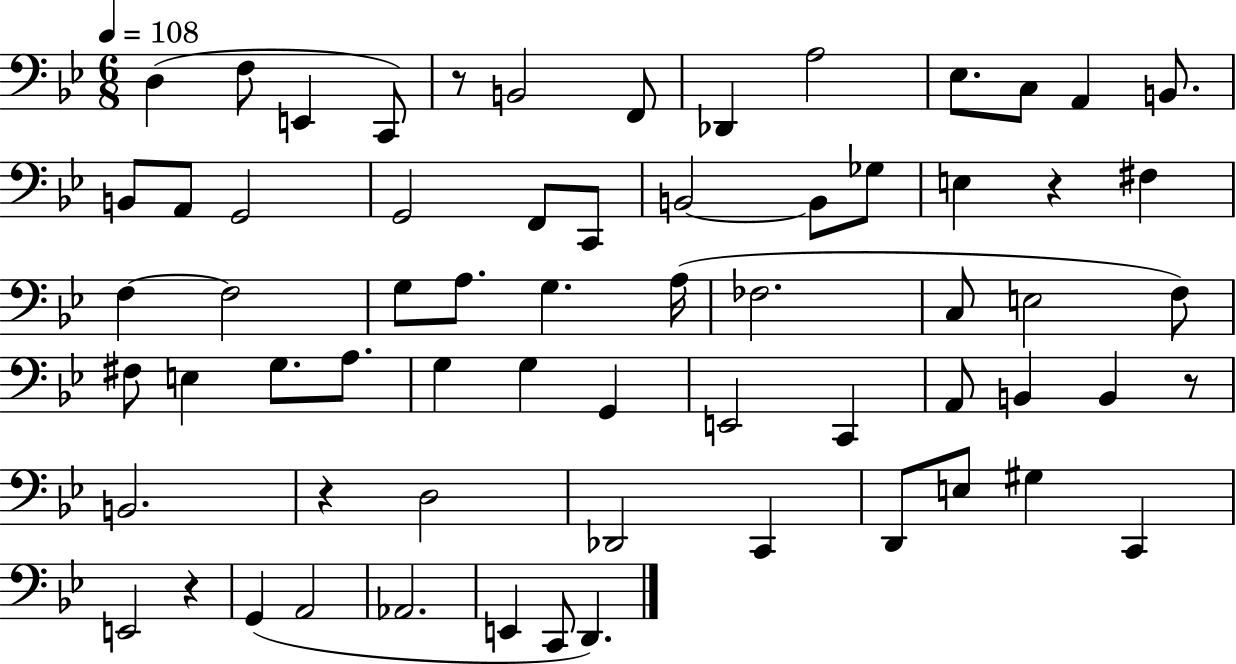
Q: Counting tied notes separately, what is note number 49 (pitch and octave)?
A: C2